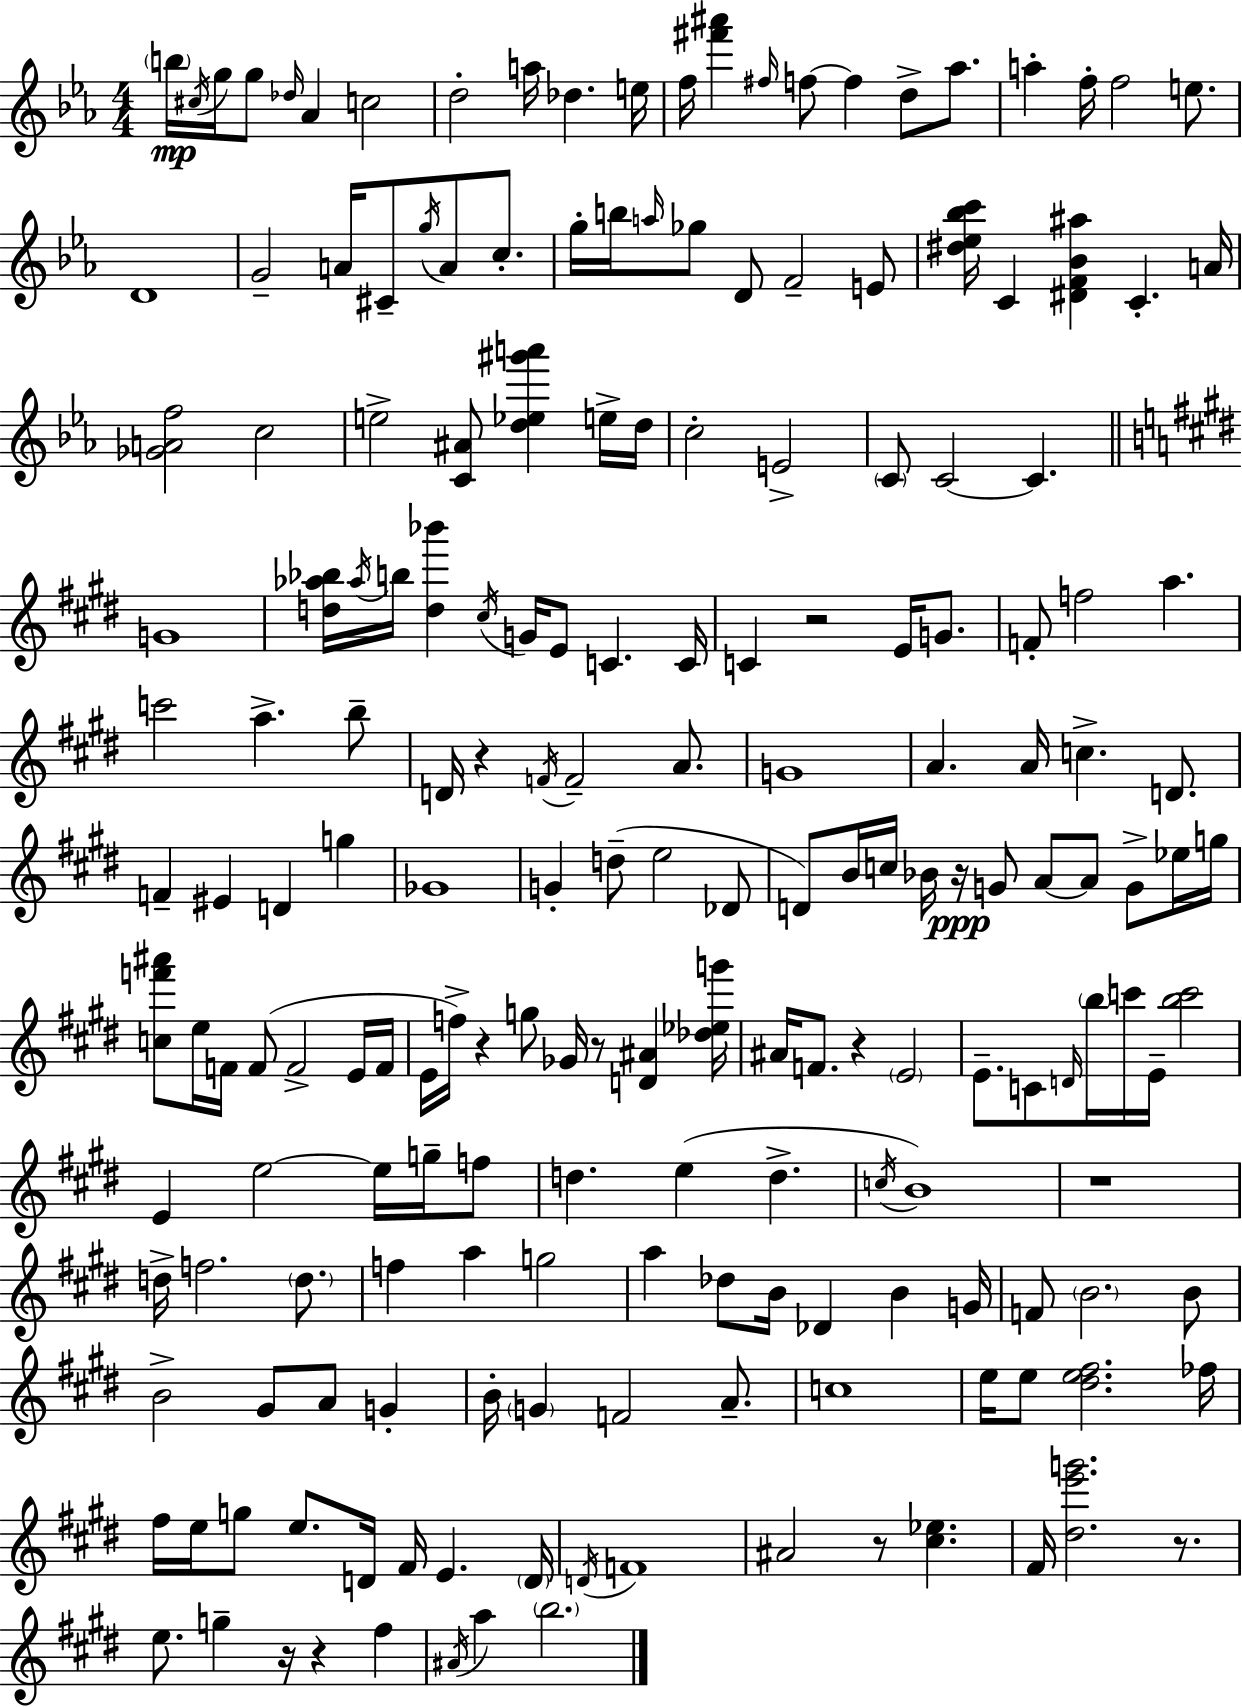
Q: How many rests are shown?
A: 11